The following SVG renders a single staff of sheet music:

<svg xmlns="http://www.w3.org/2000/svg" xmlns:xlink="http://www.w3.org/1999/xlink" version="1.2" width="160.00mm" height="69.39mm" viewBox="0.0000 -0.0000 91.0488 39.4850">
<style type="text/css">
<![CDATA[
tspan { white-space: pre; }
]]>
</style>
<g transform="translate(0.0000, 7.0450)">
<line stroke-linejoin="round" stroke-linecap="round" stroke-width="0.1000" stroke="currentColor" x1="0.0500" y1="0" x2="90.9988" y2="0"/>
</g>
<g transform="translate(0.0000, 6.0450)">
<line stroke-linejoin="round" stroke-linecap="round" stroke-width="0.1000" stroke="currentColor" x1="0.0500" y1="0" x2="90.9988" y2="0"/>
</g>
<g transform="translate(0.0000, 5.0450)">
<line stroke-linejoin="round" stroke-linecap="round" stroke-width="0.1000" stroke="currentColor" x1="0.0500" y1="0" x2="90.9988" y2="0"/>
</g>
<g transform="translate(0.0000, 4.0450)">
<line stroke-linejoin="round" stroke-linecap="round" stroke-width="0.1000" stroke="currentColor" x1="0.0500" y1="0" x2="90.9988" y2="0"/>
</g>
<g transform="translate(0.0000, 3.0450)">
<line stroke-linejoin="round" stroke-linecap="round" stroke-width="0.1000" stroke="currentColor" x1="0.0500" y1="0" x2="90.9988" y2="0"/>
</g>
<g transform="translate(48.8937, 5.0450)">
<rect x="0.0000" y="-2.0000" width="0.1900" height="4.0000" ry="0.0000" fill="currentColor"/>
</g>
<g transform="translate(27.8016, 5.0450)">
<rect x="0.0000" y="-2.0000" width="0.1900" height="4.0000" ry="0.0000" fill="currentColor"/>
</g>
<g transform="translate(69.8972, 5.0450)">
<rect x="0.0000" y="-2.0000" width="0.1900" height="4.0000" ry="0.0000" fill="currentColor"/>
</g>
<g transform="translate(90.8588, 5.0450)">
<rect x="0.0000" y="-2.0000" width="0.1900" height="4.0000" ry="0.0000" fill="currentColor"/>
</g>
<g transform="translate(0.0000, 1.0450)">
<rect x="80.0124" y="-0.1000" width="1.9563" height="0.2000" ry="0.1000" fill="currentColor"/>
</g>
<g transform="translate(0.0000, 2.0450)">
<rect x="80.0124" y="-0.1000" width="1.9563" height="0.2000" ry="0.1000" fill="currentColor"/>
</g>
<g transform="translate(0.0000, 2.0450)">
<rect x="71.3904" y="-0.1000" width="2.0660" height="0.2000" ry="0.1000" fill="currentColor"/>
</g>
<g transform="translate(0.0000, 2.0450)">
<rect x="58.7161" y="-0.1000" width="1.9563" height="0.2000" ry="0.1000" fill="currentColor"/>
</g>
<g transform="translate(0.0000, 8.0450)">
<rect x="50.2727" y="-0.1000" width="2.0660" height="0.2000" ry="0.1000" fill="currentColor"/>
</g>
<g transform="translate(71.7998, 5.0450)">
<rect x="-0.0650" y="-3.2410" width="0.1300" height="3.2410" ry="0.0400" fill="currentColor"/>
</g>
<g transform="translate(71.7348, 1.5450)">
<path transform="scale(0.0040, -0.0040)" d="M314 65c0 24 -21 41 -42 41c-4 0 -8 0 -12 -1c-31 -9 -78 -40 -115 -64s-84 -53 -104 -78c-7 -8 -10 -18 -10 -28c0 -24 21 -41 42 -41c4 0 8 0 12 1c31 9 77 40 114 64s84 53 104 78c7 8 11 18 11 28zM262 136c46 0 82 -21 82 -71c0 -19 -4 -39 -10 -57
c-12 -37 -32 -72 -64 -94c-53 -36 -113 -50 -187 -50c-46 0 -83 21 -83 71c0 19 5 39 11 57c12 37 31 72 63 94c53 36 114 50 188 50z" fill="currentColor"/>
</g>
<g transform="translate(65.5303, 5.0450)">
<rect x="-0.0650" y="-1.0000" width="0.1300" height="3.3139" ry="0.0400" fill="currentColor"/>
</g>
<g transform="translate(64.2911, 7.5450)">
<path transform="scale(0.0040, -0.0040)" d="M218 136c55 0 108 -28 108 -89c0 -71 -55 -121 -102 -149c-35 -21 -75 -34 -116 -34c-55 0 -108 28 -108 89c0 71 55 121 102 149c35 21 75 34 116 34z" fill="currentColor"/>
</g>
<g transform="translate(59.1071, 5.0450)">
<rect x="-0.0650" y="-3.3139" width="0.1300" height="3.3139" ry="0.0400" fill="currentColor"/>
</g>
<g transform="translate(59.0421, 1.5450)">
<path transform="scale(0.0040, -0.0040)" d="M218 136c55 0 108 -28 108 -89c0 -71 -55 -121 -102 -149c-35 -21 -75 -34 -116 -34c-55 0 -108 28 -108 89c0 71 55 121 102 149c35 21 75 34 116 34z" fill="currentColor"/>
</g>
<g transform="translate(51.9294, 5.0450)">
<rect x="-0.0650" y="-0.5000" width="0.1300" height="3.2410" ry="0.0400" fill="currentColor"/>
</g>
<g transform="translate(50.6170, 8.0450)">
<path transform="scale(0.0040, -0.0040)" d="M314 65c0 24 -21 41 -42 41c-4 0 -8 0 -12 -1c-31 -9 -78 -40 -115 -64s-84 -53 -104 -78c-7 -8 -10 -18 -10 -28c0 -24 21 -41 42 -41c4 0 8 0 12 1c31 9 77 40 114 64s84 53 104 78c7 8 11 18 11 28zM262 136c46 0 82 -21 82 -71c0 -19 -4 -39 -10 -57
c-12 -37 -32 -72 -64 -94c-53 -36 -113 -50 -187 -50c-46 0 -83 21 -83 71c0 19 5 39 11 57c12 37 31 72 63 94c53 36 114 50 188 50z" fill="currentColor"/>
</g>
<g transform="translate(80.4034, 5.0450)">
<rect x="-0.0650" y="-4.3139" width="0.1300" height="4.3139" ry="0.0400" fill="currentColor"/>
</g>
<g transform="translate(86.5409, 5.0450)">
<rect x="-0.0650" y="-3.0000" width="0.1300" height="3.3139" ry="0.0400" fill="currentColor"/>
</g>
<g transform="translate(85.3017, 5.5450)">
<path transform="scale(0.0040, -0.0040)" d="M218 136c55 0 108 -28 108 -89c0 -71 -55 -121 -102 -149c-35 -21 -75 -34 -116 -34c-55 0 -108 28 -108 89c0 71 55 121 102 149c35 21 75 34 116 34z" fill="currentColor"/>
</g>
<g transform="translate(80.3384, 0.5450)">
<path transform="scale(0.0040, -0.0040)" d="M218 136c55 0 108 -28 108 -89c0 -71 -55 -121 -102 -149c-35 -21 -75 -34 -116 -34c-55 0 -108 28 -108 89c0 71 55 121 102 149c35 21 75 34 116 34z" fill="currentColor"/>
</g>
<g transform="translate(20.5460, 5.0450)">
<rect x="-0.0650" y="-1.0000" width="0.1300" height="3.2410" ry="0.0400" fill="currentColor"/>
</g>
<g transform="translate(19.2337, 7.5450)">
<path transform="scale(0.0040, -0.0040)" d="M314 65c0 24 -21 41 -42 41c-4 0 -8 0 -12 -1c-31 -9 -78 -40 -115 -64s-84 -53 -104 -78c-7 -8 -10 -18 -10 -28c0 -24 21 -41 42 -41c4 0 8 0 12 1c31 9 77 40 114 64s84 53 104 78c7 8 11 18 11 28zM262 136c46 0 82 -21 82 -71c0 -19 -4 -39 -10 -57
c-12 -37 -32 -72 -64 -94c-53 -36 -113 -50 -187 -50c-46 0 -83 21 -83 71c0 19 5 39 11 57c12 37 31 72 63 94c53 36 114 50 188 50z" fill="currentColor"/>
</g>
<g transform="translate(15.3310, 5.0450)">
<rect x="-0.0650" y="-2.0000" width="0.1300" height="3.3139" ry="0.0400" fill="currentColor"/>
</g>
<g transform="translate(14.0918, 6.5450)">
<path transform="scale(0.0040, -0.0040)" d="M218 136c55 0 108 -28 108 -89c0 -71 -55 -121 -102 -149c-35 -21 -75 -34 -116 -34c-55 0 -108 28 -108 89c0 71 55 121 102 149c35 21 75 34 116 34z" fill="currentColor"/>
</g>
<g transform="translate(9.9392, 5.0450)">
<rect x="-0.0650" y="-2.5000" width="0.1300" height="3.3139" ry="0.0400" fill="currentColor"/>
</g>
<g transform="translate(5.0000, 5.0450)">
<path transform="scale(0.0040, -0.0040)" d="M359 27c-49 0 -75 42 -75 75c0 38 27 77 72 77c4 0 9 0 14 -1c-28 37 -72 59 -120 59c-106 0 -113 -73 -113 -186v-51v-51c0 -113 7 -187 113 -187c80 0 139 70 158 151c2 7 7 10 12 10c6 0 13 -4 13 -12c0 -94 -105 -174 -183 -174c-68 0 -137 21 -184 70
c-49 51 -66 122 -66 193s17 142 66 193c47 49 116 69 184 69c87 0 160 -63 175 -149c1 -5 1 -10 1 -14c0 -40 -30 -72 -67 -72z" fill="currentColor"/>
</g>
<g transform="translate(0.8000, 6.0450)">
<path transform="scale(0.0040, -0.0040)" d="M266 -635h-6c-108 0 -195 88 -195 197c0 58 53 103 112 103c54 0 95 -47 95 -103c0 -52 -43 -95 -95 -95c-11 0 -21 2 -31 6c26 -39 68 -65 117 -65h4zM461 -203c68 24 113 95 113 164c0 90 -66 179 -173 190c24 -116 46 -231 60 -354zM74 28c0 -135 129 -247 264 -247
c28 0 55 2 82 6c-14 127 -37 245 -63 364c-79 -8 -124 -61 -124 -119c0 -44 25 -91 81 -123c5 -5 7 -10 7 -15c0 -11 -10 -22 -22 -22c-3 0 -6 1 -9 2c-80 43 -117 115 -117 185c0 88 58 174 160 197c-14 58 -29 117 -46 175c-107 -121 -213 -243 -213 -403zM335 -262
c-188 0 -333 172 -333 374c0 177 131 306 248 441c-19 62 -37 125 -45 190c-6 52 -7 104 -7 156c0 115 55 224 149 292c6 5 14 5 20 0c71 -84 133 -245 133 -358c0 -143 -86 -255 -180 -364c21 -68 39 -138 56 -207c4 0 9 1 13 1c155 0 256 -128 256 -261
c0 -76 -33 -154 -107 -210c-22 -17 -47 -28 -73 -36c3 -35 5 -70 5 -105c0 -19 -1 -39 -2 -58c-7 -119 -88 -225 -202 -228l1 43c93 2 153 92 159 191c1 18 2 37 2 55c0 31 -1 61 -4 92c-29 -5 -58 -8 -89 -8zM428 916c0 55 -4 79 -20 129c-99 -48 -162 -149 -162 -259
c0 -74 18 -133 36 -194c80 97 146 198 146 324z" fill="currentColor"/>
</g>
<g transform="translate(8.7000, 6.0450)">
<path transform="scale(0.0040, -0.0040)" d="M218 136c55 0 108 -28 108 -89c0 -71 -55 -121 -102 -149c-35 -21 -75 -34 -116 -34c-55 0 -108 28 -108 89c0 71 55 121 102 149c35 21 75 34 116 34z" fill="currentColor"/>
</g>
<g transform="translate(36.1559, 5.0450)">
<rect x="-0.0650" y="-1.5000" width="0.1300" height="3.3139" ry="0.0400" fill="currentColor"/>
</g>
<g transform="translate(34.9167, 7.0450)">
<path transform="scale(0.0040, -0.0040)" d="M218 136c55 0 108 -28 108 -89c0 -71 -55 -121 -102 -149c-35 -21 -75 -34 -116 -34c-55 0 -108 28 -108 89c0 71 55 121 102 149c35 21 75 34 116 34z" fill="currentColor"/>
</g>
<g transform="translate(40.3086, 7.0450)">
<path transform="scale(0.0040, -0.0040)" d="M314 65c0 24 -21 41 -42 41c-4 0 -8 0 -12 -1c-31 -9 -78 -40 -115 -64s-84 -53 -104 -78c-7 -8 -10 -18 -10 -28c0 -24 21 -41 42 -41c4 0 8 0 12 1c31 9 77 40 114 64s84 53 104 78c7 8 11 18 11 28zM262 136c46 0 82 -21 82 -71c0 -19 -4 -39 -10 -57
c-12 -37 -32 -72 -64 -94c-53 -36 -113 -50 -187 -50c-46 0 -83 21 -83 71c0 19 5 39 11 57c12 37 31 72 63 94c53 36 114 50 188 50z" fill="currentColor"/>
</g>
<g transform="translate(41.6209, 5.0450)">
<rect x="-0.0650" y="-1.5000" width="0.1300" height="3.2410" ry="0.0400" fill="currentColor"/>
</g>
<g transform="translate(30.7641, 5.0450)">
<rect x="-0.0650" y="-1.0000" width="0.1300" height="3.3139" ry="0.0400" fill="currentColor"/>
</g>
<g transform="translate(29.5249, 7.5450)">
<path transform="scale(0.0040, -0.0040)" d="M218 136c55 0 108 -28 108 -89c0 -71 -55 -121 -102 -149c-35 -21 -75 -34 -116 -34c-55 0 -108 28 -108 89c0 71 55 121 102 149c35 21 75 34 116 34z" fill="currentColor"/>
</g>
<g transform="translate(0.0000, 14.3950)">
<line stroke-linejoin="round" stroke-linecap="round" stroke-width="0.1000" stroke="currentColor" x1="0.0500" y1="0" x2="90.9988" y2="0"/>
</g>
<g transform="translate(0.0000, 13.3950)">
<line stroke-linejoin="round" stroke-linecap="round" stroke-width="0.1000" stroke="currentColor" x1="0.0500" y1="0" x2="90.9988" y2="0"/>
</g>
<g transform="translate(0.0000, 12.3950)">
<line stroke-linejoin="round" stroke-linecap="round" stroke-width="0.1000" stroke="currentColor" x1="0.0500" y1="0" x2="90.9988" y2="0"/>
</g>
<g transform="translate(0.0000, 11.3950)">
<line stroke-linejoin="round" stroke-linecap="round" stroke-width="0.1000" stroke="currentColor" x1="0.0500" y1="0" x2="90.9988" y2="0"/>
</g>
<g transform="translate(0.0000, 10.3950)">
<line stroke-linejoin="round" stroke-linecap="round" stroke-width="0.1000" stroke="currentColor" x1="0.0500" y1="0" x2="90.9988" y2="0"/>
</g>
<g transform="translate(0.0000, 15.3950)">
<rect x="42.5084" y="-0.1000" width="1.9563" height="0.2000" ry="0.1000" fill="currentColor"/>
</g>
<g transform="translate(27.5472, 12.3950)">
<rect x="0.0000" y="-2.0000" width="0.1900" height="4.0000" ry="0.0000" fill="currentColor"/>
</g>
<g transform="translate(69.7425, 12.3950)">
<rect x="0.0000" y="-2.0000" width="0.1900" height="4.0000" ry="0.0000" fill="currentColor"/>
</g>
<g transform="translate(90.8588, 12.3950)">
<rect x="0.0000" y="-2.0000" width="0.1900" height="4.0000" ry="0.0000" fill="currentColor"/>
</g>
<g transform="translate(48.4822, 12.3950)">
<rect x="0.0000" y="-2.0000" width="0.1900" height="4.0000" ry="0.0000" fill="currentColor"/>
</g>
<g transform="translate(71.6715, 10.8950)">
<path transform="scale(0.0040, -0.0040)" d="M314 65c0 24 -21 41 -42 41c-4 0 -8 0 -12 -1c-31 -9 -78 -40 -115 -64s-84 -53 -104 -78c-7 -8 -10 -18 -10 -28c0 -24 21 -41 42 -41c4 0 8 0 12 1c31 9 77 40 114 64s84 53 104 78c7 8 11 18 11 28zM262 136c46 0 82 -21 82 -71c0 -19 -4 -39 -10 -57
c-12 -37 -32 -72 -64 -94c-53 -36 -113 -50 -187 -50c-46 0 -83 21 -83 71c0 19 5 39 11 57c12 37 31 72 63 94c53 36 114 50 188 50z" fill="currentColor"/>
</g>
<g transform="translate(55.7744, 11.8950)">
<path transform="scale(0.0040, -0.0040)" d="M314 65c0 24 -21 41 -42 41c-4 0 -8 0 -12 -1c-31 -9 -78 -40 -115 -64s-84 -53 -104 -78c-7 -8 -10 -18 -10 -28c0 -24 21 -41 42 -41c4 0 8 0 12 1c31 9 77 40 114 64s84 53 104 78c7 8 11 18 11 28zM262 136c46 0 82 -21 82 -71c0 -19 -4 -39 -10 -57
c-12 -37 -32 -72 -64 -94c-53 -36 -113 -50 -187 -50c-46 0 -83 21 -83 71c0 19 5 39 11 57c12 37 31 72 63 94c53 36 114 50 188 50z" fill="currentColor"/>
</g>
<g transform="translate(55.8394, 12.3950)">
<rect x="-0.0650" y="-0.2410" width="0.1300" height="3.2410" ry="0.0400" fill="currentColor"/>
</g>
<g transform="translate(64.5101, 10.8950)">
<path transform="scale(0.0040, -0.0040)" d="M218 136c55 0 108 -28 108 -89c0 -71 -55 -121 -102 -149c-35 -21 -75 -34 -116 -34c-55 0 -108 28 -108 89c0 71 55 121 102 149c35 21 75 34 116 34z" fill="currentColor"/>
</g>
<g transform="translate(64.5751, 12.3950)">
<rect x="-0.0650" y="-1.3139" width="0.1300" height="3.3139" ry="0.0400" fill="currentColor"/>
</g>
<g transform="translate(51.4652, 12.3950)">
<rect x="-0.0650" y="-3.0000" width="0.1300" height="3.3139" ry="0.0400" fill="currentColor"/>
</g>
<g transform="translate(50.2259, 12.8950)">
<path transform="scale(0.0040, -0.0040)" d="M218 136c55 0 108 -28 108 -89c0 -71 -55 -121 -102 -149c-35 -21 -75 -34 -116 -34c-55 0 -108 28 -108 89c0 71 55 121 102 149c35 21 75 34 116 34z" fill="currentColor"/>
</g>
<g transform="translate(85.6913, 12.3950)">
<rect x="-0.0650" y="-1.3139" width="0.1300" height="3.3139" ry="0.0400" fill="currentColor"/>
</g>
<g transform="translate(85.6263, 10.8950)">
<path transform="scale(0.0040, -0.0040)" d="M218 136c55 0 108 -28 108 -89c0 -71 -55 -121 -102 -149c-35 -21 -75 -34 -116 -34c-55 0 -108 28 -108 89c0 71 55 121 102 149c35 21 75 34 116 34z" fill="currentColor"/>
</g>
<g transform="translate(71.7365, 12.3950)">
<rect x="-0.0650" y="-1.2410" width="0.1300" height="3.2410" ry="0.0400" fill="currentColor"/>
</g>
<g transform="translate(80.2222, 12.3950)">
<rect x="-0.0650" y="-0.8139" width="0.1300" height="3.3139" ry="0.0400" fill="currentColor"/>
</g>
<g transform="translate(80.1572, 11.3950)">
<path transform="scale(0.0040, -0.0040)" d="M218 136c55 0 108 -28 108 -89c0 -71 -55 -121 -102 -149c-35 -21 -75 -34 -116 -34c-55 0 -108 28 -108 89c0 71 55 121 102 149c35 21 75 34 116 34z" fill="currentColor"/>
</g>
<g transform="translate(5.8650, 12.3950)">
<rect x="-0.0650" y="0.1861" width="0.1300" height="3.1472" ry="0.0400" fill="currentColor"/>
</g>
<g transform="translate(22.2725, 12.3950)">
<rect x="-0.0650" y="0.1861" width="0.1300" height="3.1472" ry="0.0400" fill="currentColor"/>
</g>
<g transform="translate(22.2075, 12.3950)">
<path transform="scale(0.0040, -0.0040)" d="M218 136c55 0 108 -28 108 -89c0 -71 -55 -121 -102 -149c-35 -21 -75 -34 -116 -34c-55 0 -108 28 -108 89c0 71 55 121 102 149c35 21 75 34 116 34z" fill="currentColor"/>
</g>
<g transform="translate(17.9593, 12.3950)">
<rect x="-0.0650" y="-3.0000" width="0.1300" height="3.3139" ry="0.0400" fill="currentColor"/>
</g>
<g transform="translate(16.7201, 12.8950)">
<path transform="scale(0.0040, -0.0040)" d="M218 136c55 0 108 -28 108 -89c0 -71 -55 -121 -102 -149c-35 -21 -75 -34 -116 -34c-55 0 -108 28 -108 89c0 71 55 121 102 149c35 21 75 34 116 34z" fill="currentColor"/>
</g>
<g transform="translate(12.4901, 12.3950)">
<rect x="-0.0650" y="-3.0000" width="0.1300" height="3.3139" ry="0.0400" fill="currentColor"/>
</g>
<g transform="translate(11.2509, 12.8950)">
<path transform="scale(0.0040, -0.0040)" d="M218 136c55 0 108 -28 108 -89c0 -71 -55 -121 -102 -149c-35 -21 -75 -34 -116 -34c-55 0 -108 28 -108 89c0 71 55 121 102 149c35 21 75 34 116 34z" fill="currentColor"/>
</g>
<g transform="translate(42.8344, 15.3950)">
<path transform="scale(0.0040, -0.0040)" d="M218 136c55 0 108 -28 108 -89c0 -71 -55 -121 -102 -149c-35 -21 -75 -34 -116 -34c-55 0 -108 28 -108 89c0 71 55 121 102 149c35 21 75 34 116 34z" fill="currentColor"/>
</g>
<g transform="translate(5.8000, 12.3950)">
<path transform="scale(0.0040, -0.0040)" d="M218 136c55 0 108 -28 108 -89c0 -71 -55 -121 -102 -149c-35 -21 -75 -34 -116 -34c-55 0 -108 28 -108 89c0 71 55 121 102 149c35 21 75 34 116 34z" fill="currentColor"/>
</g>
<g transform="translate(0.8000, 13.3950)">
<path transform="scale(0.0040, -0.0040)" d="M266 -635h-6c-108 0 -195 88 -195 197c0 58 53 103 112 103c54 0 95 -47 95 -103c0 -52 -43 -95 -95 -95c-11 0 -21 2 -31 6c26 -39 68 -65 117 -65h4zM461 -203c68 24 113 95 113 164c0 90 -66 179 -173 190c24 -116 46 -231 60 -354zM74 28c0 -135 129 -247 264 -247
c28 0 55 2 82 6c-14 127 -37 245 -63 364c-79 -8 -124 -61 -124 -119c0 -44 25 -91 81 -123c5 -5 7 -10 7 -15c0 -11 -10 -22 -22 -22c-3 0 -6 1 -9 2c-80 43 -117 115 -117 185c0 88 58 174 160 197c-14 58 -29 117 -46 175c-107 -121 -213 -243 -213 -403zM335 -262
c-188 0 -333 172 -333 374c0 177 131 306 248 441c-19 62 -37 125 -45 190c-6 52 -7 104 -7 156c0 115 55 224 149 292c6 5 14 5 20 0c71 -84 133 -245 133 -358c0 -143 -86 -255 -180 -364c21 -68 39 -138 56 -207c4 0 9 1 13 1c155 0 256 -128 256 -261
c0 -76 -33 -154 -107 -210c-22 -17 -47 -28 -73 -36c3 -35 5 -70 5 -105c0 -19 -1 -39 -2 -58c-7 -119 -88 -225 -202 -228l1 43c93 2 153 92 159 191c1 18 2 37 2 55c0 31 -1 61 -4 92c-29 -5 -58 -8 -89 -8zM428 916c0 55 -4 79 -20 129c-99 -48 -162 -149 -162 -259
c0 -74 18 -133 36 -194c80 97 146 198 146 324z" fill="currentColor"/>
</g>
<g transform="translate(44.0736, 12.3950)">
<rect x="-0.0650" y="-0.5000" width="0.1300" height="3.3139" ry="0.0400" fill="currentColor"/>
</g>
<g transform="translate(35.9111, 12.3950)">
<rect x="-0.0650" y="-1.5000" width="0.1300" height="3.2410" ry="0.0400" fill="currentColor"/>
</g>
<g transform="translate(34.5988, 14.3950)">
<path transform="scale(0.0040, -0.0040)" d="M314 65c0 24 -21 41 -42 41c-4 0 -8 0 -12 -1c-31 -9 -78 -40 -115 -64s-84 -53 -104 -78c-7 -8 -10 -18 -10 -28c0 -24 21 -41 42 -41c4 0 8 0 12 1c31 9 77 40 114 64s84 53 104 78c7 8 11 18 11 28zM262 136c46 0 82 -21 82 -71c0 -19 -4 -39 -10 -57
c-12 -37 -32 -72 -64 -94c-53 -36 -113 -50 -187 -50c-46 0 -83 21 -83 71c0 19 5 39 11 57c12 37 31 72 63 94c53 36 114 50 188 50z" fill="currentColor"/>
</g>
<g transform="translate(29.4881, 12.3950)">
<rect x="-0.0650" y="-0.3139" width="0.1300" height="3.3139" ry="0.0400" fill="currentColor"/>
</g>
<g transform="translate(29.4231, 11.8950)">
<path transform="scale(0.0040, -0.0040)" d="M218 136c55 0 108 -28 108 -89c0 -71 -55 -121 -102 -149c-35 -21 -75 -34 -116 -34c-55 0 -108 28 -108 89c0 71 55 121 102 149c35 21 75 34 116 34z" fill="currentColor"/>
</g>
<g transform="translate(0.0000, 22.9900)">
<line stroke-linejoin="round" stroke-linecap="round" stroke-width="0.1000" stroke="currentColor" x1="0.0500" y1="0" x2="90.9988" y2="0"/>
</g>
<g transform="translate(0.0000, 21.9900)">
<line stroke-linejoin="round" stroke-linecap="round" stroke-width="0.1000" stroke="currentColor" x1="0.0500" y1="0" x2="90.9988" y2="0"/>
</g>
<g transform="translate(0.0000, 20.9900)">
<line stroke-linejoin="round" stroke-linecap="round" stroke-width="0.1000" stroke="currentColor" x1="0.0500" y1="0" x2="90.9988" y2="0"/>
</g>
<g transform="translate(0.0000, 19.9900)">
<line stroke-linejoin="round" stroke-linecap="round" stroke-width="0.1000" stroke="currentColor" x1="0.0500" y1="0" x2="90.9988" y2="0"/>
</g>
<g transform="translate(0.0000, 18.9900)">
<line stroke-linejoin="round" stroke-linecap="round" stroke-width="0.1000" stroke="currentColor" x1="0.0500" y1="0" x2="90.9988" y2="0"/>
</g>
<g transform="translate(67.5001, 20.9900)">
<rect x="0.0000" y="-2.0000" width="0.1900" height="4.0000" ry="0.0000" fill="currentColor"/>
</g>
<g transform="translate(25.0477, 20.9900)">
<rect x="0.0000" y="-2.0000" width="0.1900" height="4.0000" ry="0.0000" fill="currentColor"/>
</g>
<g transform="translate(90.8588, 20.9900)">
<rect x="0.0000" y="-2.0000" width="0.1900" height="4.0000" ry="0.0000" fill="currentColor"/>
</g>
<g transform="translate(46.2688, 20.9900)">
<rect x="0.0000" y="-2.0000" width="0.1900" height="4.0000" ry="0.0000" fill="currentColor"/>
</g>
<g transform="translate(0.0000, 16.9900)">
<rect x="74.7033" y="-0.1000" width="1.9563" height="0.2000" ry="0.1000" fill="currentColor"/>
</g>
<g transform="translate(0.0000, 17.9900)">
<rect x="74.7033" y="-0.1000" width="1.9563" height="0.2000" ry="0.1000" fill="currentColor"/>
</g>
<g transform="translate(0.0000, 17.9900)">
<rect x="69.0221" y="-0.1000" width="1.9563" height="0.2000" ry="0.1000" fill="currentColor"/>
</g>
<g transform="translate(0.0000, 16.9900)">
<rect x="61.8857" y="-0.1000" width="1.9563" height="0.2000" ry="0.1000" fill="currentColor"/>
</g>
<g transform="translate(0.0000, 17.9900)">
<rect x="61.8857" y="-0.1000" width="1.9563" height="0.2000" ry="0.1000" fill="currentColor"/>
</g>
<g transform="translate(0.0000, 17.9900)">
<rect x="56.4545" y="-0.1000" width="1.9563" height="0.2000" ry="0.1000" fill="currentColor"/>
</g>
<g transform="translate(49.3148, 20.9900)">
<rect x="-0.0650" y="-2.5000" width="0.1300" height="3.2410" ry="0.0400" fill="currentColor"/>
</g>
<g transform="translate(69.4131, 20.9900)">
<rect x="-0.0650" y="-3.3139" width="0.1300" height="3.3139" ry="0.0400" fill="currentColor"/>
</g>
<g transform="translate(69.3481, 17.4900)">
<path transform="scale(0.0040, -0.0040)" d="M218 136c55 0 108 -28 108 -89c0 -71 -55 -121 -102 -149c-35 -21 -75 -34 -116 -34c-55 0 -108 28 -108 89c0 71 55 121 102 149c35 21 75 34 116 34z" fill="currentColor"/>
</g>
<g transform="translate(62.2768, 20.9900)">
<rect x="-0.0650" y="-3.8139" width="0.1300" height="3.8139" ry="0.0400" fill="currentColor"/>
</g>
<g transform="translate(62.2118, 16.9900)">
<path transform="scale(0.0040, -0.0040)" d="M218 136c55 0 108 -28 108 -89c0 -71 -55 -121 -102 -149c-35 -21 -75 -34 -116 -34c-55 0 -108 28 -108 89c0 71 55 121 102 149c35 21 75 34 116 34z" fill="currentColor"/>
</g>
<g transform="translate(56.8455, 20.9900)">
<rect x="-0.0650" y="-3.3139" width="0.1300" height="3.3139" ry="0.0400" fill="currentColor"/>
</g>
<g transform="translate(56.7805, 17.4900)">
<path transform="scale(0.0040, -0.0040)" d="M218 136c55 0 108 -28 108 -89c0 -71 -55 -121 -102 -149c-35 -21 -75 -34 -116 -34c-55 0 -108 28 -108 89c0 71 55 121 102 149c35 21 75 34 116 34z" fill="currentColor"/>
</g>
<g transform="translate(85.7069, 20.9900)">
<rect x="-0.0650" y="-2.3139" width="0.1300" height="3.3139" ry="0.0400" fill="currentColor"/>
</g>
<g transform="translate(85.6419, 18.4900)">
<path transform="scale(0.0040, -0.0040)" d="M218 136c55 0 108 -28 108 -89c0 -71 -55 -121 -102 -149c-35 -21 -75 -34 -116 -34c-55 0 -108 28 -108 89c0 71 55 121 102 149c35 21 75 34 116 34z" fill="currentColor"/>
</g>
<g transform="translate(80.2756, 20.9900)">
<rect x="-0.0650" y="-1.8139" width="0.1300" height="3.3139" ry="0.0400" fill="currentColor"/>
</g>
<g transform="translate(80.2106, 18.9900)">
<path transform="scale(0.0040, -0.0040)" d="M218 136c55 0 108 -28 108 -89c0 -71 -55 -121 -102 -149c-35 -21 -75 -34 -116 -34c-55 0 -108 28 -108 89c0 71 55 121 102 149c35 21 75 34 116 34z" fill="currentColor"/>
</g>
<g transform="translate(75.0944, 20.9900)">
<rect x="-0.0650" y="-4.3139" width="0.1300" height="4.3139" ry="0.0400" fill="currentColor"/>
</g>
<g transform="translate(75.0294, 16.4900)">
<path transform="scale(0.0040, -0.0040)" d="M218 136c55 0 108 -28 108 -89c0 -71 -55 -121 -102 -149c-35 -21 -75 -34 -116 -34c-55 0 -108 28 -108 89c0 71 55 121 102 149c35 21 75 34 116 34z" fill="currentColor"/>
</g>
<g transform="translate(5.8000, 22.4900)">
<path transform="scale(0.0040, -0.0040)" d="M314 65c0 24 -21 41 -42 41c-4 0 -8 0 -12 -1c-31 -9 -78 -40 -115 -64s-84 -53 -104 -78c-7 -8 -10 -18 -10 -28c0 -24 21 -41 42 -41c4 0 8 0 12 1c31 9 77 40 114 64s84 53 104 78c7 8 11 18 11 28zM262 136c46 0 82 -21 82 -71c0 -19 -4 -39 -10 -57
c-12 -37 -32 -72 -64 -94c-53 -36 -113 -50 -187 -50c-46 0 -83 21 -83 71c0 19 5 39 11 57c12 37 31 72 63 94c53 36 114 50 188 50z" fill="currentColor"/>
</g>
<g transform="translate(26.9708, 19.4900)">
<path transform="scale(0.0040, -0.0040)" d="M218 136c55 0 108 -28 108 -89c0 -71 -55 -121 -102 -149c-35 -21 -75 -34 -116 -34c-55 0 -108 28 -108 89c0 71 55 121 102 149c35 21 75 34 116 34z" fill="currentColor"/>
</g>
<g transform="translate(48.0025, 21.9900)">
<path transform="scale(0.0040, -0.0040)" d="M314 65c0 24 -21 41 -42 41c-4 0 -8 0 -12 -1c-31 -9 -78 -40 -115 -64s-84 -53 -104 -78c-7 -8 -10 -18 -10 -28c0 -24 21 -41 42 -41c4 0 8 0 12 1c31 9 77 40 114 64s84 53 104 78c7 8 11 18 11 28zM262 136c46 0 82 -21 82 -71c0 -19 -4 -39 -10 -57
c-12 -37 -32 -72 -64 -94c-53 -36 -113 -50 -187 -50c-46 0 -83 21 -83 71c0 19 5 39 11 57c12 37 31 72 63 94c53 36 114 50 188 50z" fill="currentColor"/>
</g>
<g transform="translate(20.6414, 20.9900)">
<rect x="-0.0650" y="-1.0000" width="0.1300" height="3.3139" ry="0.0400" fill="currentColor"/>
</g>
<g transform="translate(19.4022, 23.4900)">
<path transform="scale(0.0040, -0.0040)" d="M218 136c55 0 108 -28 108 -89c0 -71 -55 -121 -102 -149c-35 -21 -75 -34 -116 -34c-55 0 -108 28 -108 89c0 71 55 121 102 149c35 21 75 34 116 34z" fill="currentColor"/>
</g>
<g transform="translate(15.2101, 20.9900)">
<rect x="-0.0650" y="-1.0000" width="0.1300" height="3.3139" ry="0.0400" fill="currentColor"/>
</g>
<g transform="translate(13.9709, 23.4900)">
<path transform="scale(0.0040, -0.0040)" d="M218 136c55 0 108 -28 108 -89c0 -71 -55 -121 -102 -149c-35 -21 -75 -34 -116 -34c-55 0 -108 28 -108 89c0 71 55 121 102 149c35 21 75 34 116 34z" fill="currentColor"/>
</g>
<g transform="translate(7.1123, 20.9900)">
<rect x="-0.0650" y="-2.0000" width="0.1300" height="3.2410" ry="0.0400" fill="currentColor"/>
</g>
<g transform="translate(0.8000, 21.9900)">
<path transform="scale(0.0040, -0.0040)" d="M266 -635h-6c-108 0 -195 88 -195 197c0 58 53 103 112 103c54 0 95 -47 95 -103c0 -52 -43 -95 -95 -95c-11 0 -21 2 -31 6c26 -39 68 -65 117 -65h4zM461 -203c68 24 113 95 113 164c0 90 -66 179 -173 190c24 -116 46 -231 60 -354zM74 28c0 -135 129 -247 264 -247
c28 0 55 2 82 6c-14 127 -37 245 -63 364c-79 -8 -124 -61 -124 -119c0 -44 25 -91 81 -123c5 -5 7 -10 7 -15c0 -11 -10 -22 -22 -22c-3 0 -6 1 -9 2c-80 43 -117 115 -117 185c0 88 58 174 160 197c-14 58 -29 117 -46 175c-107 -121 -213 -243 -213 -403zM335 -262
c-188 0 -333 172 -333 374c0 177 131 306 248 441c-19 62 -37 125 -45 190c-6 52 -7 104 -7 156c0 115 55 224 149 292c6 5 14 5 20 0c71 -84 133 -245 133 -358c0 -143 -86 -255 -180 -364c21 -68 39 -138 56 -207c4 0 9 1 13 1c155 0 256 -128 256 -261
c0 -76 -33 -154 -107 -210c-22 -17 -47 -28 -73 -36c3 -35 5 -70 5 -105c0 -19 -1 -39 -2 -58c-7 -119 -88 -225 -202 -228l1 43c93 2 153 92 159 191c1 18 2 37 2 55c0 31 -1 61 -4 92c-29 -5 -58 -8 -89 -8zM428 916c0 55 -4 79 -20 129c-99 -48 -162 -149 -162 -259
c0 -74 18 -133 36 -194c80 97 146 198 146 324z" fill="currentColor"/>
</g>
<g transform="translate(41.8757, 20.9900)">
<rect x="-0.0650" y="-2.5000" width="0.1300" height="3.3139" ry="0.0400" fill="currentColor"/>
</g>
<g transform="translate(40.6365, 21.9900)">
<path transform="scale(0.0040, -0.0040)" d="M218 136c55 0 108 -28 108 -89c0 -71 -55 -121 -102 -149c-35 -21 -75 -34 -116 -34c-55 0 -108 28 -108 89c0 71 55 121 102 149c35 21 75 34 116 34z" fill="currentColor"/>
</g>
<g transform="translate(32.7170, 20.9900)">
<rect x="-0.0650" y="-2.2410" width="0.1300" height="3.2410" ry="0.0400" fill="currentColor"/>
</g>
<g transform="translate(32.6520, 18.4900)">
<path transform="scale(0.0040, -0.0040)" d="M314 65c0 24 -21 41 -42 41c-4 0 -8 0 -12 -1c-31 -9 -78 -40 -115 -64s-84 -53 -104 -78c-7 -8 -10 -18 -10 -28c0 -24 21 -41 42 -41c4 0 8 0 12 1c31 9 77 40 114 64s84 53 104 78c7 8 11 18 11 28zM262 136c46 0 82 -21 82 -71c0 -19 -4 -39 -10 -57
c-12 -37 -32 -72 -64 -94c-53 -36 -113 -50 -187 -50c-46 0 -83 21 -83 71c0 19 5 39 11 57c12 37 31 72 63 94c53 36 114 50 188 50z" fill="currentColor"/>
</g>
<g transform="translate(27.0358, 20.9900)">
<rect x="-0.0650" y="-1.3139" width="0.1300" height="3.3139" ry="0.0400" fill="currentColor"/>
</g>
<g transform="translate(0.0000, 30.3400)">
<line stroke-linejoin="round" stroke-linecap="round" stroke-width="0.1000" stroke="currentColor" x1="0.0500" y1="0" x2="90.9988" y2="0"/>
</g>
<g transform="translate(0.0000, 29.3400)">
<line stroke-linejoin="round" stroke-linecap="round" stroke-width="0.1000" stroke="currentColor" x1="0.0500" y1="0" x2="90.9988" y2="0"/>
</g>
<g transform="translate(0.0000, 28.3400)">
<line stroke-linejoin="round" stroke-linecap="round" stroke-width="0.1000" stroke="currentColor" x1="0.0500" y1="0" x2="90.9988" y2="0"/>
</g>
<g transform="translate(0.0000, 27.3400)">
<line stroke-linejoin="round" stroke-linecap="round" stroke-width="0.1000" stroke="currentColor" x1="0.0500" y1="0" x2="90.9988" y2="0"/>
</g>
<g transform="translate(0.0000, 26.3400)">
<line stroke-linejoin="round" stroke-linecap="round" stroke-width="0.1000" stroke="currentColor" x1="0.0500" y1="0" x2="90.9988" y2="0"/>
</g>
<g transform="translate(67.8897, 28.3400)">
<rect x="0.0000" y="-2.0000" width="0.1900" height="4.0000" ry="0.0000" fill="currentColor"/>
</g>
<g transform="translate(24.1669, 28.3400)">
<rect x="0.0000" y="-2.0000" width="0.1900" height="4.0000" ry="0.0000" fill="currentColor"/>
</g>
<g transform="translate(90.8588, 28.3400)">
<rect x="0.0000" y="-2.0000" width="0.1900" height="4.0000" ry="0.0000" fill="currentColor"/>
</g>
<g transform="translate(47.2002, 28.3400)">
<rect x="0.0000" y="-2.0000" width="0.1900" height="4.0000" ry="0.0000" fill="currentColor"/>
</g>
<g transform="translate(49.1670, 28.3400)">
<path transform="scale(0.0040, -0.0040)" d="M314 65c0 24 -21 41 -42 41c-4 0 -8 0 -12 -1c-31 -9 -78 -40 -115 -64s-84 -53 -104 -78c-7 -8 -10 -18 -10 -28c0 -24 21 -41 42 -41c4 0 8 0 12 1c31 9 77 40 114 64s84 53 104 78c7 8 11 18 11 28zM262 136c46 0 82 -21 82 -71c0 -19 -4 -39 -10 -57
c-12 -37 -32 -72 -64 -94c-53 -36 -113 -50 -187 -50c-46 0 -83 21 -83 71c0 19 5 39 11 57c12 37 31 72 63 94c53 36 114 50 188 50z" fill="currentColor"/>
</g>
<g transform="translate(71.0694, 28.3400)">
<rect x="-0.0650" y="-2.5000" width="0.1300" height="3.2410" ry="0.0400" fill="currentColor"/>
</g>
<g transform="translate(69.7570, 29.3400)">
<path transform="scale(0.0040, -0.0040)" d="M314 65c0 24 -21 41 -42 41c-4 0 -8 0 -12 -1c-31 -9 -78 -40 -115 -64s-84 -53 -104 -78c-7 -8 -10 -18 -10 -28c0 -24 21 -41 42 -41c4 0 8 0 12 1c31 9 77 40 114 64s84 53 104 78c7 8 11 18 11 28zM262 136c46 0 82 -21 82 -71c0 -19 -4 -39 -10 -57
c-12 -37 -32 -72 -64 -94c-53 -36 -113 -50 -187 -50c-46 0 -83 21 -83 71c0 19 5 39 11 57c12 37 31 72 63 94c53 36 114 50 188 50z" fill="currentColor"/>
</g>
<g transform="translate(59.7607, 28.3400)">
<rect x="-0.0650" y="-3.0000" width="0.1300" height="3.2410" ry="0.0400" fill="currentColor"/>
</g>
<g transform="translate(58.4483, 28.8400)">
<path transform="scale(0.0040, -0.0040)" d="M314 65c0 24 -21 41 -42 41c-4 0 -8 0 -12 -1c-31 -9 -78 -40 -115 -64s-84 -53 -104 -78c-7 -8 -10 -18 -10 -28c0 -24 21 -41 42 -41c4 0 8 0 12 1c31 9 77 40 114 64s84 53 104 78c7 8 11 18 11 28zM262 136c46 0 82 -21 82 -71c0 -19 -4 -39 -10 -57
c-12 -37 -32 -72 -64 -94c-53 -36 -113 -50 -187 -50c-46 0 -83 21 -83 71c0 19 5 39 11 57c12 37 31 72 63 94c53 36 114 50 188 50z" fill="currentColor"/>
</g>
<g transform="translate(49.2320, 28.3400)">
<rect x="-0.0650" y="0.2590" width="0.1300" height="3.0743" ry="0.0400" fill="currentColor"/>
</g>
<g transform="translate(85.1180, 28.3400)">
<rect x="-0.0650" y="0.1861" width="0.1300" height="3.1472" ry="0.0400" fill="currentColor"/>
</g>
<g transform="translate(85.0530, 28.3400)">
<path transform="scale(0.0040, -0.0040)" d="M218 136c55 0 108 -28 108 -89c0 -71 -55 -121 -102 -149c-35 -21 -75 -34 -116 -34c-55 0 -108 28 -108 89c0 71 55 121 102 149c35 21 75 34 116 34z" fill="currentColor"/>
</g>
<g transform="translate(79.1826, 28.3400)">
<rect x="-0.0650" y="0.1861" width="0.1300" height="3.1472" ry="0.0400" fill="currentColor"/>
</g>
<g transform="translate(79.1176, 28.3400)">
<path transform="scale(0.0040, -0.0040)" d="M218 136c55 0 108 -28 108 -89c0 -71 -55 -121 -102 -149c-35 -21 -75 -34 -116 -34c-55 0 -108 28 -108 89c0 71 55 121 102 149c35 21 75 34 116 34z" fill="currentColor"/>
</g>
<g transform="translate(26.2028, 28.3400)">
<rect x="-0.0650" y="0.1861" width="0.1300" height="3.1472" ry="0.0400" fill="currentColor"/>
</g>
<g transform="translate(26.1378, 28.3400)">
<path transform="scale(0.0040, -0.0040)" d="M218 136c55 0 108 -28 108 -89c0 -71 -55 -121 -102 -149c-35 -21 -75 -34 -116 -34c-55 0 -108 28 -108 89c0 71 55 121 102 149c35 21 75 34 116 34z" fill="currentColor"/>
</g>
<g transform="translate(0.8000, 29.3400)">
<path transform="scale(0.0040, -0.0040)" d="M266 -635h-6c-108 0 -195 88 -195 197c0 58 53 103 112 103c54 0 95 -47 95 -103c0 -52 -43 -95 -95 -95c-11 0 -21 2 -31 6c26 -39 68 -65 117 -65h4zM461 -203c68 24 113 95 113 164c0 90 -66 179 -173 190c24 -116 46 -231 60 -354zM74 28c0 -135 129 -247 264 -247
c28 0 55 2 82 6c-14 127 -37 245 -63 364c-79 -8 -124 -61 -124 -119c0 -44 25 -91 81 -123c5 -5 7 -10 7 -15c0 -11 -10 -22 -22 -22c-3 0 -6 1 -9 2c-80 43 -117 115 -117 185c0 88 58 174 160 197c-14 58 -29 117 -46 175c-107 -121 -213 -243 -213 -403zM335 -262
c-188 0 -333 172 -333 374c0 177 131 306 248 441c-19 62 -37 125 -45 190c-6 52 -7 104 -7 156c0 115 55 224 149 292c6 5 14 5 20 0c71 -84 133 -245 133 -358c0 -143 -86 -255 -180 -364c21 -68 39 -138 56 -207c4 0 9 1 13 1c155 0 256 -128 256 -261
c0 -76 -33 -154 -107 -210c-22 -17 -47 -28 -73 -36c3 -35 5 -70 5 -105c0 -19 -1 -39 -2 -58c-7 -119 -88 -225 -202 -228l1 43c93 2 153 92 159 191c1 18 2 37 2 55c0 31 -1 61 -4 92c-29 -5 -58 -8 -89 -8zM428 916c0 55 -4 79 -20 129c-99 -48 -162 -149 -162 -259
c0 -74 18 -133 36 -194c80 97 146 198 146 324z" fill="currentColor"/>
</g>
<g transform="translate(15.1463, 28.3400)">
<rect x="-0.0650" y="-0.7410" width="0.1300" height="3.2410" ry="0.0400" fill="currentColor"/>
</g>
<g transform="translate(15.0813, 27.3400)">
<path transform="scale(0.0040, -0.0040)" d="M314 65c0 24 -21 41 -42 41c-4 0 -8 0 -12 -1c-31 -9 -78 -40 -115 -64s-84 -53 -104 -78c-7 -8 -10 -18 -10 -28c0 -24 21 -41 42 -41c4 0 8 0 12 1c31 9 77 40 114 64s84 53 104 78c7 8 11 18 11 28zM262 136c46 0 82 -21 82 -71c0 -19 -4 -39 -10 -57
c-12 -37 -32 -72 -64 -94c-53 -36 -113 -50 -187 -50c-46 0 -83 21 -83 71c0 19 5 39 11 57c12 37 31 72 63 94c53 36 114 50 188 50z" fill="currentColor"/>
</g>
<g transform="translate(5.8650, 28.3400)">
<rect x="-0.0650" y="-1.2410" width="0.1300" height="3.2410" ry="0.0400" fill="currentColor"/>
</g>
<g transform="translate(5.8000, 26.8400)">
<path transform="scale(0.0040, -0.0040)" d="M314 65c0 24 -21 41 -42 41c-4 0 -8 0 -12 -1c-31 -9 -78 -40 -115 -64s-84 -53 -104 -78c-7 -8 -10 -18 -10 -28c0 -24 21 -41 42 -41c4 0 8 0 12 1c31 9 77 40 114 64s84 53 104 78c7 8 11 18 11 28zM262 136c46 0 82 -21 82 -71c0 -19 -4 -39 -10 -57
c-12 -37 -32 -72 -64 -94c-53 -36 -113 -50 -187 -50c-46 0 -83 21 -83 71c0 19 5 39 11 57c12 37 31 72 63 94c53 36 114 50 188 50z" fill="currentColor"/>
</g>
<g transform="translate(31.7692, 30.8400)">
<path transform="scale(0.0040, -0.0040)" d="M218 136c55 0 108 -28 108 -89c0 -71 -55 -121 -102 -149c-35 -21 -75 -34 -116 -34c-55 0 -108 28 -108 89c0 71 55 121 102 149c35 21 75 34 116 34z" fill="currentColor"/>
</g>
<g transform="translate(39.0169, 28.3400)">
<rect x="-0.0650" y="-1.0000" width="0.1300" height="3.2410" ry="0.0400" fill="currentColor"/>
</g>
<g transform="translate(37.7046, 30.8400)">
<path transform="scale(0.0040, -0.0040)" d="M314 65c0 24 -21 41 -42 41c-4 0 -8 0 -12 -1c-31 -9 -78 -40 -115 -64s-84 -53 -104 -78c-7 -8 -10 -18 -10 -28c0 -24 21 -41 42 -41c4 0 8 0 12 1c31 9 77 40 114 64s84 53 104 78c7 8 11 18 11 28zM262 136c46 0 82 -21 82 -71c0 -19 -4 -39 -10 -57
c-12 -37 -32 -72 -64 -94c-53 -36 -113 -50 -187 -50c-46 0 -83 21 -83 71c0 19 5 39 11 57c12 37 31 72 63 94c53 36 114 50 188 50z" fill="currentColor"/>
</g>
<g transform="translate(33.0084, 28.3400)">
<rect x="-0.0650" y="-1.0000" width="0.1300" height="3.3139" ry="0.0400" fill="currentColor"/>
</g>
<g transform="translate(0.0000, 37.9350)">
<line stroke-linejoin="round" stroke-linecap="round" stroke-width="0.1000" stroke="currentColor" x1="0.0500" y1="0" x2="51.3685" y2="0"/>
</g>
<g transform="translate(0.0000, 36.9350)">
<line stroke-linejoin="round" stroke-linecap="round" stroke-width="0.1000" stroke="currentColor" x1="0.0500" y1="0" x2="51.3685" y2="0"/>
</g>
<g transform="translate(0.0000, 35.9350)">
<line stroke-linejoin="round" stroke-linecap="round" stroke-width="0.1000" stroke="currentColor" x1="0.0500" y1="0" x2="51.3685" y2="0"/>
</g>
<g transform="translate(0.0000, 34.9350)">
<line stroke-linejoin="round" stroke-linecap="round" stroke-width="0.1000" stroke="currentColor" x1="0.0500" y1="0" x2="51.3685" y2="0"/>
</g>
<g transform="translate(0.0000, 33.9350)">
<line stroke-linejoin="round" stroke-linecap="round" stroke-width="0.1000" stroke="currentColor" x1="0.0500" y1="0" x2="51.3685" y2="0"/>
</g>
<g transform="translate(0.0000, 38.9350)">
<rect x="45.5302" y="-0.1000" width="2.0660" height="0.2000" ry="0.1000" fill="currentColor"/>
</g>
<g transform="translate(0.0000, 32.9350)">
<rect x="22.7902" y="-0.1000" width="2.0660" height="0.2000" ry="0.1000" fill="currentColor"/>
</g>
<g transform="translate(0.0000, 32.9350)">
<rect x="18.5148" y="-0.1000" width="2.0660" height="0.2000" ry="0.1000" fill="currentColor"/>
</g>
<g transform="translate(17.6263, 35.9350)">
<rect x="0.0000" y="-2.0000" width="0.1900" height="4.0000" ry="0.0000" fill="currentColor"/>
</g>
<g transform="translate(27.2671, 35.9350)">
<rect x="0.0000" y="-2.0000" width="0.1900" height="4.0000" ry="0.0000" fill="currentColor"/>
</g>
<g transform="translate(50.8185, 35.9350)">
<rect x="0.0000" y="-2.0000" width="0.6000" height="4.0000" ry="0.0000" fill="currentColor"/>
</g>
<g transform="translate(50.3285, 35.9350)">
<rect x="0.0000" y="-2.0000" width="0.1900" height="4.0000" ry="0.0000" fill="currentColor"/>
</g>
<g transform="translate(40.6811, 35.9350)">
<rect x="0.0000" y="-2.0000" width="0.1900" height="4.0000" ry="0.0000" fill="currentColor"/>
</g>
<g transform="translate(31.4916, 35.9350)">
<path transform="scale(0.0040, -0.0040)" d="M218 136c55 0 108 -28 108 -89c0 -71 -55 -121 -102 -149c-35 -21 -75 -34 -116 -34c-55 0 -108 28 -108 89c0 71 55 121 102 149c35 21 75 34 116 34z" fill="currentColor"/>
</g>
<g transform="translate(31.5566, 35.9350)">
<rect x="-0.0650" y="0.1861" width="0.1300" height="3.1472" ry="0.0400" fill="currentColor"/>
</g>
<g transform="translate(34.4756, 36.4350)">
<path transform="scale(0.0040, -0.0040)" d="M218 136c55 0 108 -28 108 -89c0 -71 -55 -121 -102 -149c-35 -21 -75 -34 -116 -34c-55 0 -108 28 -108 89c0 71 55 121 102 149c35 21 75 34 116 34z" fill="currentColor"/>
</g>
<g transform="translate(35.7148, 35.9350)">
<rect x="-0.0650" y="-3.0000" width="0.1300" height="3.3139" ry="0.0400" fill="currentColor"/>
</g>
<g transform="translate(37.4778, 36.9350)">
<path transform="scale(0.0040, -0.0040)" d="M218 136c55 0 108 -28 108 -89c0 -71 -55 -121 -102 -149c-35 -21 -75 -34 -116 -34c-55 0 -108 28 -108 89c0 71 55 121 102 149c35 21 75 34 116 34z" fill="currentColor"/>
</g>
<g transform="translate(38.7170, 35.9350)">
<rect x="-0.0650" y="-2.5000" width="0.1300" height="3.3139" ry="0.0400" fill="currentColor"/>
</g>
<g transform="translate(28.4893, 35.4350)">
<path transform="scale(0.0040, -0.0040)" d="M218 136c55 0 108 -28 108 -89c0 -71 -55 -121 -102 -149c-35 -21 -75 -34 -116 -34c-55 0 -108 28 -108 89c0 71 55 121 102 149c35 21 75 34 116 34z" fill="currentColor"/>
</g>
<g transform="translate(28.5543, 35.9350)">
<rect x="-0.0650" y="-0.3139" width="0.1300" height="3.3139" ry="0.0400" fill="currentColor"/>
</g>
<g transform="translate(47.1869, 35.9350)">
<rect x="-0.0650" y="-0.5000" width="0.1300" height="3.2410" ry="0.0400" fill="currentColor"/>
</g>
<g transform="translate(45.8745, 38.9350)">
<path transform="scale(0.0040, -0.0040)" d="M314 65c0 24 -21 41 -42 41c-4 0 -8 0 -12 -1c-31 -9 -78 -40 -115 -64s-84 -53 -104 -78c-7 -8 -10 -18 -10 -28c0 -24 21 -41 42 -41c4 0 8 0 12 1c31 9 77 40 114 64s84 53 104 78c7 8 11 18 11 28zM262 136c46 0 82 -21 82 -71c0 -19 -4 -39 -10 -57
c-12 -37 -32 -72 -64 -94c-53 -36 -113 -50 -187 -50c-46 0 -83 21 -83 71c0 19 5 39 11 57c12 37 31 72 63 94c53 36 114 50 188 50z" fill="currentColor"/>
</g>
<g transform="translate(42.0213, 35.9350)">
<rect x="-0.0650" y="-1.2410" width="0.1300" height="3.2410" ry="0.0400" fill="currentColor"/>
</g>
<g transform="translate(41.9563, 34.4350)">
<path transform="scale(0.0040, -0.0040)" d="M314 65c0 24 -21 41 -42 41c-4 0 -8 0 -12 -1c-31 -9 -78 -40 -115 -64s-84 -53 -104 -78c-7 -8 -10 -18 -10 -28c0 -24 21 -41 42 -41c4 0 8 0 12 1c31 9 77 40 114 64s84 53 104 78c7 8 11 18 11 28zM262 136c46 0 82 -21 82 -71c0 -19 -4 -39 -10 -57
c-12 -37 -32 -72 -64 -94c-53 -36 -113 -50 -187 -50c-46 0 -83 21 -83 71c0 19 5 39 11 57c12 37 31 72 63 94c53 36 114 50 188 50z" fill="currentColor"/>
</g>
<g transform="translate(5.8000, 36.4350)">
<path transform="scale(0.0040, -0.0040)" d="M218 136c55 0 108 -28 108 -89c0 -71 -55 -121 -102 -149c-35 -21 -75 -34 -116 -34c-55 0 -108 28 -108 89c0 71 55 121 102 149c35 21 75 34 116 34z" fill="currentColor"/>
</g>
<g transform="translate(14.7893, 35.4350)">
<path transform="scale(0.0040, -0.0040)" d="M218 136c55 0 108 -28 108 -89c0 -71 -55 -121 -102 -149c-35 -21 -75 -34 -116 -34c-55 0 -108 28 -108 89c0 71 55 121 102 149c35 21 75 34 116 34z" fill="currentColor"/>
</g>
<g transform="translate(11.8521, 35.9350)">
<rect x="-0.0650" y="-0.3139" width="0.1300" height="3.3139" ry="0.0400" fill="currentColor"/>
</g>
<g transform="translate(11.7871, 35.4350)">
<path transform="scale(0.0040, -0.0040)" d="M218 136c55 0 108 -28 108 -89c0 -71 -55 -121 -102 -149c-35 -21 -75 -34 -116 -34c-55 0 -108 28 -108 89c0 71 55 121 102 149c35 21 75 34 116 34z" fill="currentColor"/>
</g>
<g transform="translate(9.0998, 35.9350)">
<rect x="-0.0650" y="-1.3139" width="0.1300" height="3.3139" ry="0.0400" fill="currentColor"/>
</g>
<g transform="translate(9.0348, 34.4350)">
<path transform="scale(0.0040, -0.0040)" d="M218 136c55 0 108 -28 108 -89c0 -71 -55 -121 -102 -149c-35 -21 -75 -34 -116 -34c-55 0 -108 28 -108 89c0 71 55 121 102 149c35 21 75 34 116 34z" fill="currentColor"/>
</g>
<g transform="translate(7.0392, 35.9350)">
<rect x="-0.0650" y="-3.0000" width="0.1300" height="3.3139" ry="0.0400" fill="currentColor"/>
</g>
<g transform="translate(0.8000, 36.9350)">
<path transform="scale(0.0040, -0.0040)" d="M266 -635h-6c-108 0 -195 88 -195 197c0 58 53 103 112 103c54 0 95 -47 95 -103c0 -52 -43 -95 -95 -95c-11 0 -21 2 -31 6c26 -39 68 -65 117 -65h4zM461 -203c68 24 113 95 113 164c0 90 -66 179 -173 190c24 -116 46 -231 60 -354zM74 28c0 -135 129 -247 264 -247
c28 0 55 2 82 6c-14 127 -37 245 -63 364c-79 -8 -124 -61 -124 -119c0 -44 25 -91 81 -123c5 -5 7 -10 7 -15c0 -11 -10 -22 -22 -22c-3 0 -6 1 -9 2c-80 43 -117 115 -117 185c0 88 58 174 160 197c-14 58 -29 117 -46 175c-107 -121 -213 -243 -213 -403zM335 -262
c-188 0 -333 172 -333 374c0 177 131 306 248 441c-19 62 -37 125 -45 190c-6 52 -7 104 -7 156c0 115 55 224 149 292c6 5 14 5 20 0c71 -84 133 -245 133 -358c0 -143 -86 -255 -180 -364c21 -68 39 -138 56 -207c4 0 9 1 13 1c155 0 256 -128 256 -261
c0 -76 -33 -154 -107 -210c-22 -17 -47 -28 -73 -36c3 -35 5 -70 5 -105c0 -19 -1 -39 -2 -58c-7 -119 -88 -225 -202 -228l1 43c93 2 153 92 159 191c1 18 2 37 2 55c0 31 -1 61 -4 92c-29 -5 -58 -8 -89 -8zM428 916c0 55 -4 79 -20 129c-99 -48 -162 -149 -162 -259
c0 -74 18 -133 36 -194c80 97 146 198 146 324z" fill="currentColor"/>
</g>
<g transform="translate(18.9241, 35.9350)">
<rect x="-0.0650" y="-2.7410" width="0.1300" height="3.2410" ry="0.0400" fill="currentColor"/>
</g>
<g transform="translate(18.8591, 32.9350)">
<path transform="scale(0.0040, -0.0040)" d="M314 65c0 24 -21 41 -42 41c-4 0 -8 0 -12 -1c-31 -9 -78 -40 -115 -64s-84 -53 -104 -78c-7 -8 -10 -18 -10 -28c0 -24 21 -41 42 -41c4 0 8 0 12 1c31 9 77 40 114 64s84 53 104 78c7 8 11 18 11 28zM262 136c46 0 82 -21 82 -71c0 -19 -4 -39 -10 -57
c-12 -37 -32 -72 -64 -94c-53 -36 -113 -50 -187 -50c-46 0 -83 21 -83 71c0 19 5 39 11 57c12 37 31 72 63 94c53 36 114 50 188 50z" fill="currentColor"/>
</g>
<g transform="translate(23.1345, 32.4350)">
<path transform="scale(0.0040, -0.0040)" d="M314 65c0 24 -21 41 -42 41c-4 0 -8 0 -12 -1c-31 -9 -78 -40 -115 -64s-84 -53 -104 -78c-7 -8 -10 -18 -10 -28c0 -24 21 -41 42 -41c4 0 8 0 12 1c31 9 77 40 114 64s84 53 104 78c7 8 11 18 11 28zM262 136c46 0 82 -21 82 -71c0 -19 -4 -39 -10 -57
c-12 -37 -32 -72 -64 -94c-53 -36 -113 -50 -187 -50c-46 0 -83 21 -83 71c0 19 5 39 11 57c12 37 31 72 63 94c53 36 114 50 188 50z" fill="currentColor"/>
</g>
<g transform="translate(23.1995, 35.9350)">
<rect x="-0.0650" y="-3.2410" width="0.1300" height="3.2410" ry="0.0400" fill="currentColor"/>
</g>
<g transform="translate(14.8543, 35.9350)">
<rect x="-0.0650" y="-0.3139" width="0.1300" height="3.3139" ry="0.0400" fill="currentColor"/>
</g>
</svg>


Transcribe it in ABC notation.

X:1
T:
M:C
L:1/8
K:C
G2 F2 D4 | D2 E2 E4 | C4 b2 D2 | b4 d'2 A2 |
B2 A2 A2 B2 | c2 E4 C2 | A2 c4 e2 | e4 d2 e2 |
F4 D2 D2 | e2 g4 G2 | G4 b2 c'2 | b2 d'2 f2 g2 |
e4 d4 | B2 D2 D4 | B4 A4 | G4 B2 B2 |
A2 e2 c2 c2 | a4 b4 | c2 B2 A2 G2 | e4 C4 |]